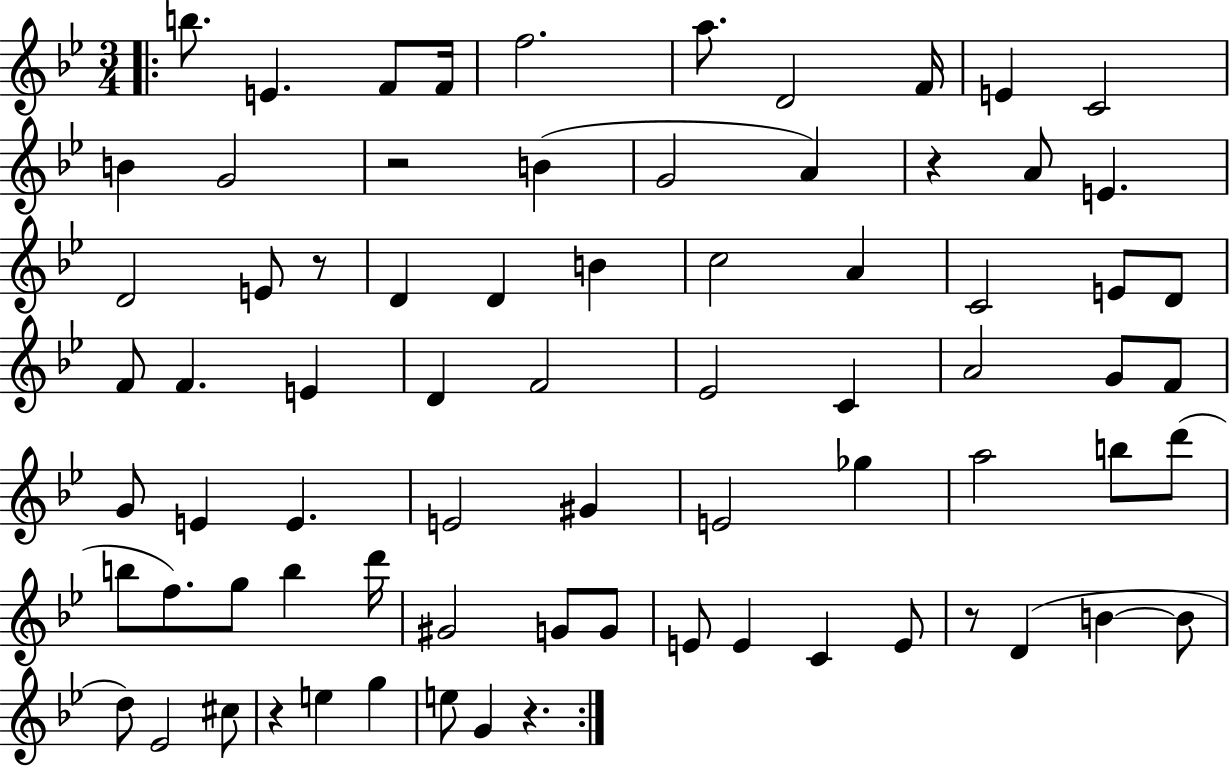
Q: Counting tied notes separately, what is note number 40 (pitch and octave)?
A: E4